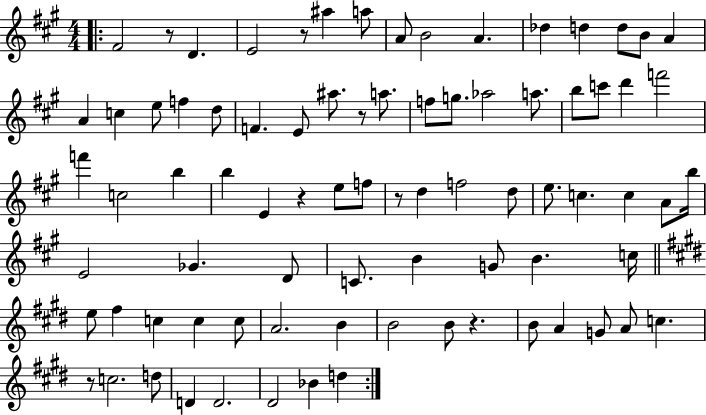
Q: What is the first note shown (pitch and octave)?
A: F#4